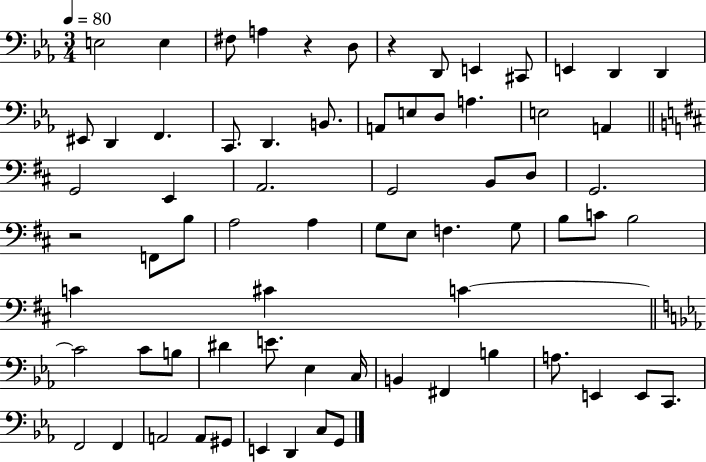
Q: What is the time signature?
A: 3/4